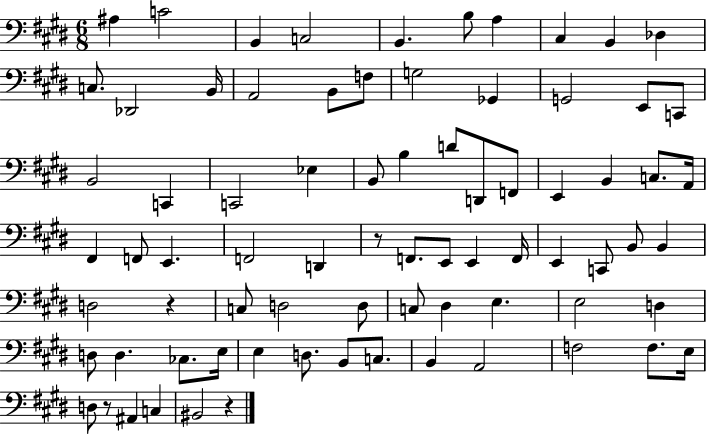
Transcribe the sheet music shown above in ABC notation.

X:1
T:
M:6/8
L:1/8
K:E clef=bass
^A,2 =C4 | B,,2 =C,4 | B,,3 B, A,2 | C,2 B,,2 _D,2 |
=C,3/2 _D,,4 B,,/2 | A,,4 B,, =F, | =G,4 _G,,2 | =G,,4 E,, =C,, |
B,,4 =C,,2 | =C,,4 _E,2 | B,, B,2 =D =D,, =F,, | E,,2 B,,2 =C,3/2 A,,/2 |
F,,2 =F,, E,,3 | =F,,4 =D,,2 | z =F,,3/2 E,, E,,2 =F,,/2 | E,,2 =C,, B,, B,,2 |
=D,4 z2 | =C, =D,4 =D, | =C, D,2 E,3 | E,4 =D,2 |
=D, =D,3 _C,3/2 E,/2 | E,2 =D,3/2 B,, =C,3/2 | B,,2 A,,4 | =F,4 =F,3/2 E,/2 |
=D, z ^A,,2 =C,2 | ^B,,4 z2 |]